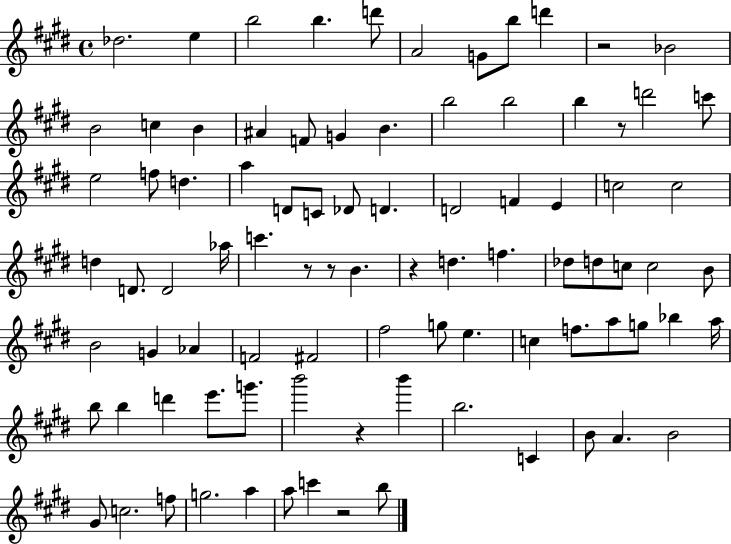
{
  \clef treble
  \time 4/4
  \defaultTimeSignature
  \key e \major
  des''2. e''4 | b''2 b''4. d'''8 | a'2 g'8 b''8 d'''4 | r2 bes'2 | \break b'2 c''4 b'4 | ais'4 f'8 g'4 b'4. | b''2 b''2 | b''4 r8 d'''2 c'''8 | \break e''2 f''8 d''4. | a''4 d'8 c'8 des'8 d'4. | d'2 f'4 e'4 | c''2 c''2 | \break d''4 d'8. d'2 aes''16 | c'''4. r8 r8 b'4. | r4 d''4. f''4. | des''8 d''8 c''8 c''2 b'8 | \break b'2 g'4 aes'4 | f'2 fis'2 | fis''2 g''8 e''4. | c''4 f''8. a''8 g''8 bes''4 a''16 | \break b''8 b''4 d'''4 e'''8. g'''8. | b'''2 r4 b'''4 | b''2. c'4 | b'8 a'4. b'2 | \break gis'8 c''2. f''8 | g''2. a''4 | a''8 c'''4 r2 b''8 | \bar "|."
}